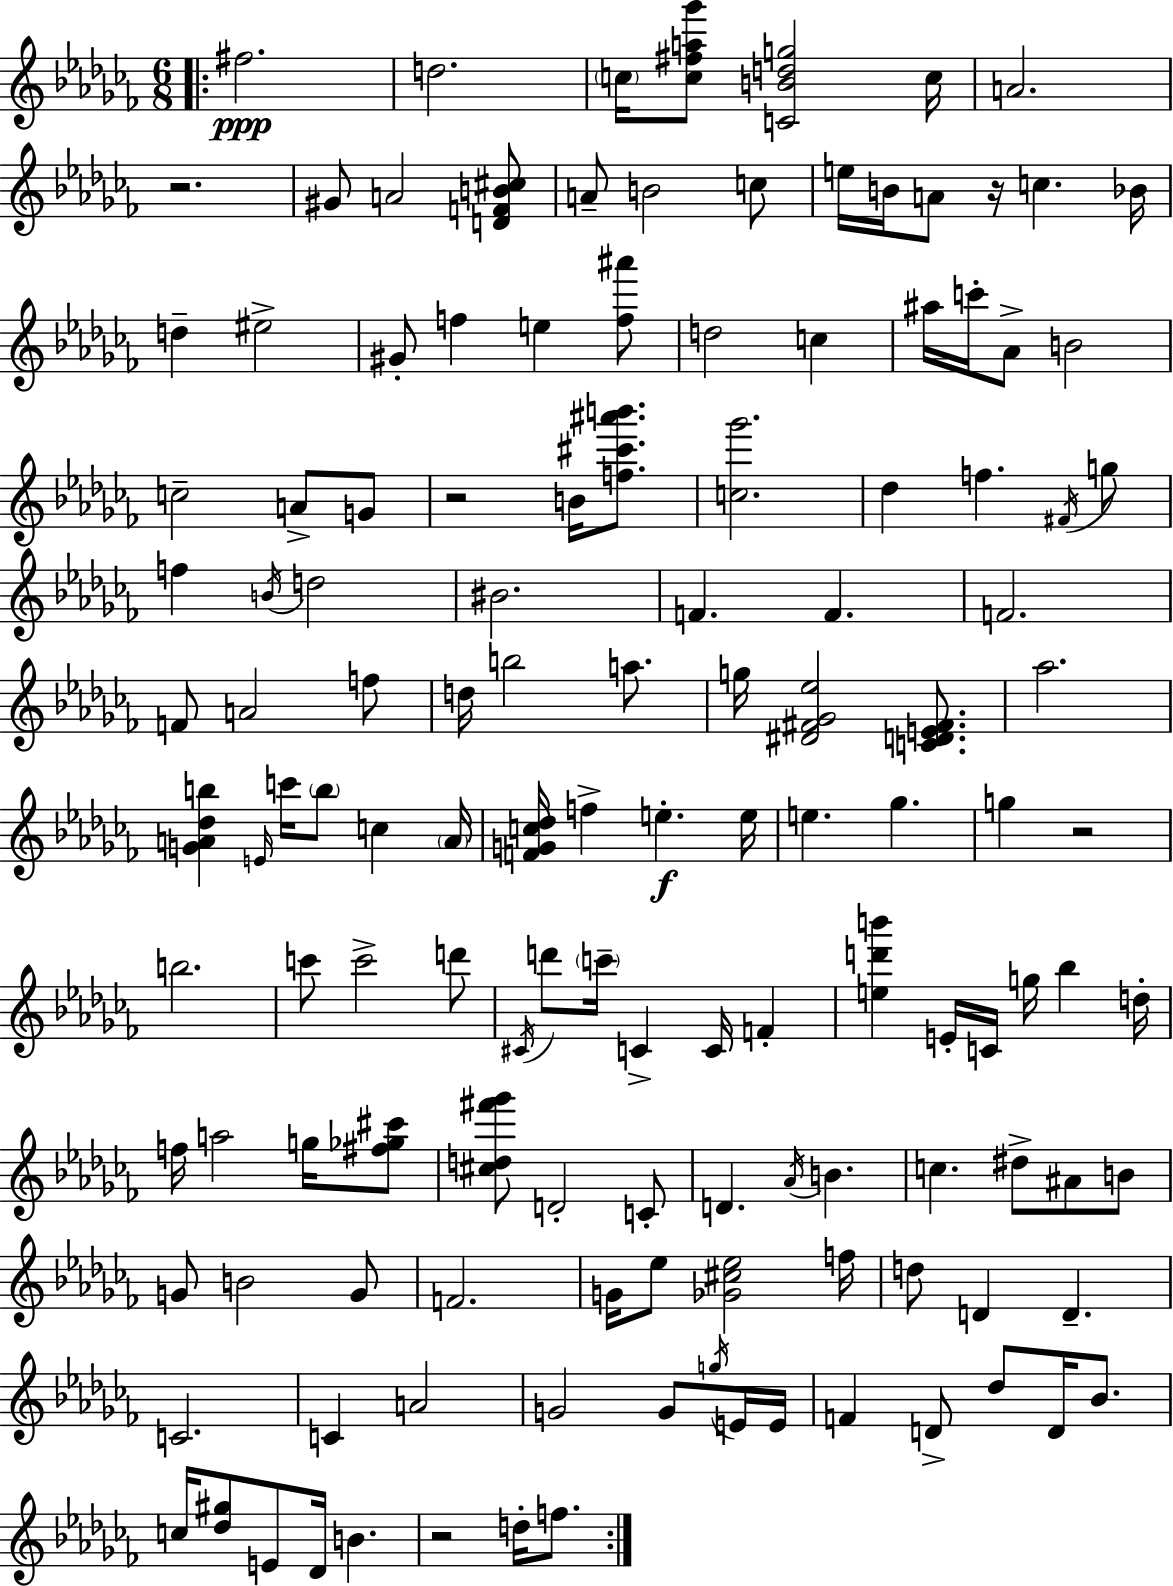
{
  \clef treble
  \numericTimeSignature
  \time 6/8
  \key aes \minor
  \repeat volta 2 { \bar ".|:" fis''2.\ppp | d''2. | \parenthesize c''16 <c'' fis'' a'' ges'''>8 <c' b' d'' g''>2 c''16 | a'2. | \break r2. | gis'8 a'2 <d' f' b' cis''>8 | a'8-- b'2 c''8 | e''16 b'16 a'8 r16 c''4. bes'16 | \break d''4-- eis''2-> | gis'8-. f''4 e''4 <f'' ais'''>8 | d''2 c''4 | ais''16 c'''16-. aes'8-> b'2 | \break c''2-- a'8-> g'8 | r2 b'16 <f'' cis''' ais''' b'''>8. | <c'' ges'''>2. | des''4 f''4. \acciaccatura { fis'16 } g''8 | \break f''4 \acciaccatura { b'16 } d''2 | bis'2. | f'4. f'4. | f'2. | \break f'8 a'2 f''8 | d''16 b''2 a''8. | g''16 <dis' fis' ges' ees''>2 <c' d' e' fis'>8. | aes''2. | \break <g' a' des'' b''>4 \grace { e'16 } c'''16 \parenthesize b''8 c''4 \parenthesize a'16 | <f' g' c'' des''>16 f''4-> e''4.-.\f e''16 | e''4. ges''4. | g''4 r2 | \break b''2. | c'''8 c'''2-> d'''8 | \acciaccatura { cis'16 } d'''8 \parenthesize c'''16-- c'4-> c'16 f'4-. | <e'' d''' b'''>4 e'16-. c'16 g''16 bes''4 d''16-. | \break f''16 a''2 g''16 <fis'' ges'' cis'''>8 | <cis'' d'' fis''' ges'''>8 d'2-. c'8-. | d'4. \acciaccatura { aes'16 } b'4. | c''4. dis''8-> ais'8 b'8 | \break g'8 b'2 g'8 | f'2. | g'16 ees''8 <ges' cis'' ees''>2 f''16 | d''8 d'4 d'4.-- | \break c'2. | c'4 a'2 | g'2 g'8 \acciaccatura { g''16 } e'16 e'16 | f'4 d'8-> des''8 d'16 bes'8. | \break c''16 <des'' gis''>8 e'8 des'16 b'4. | r2 d''16-. f''8. | }
}